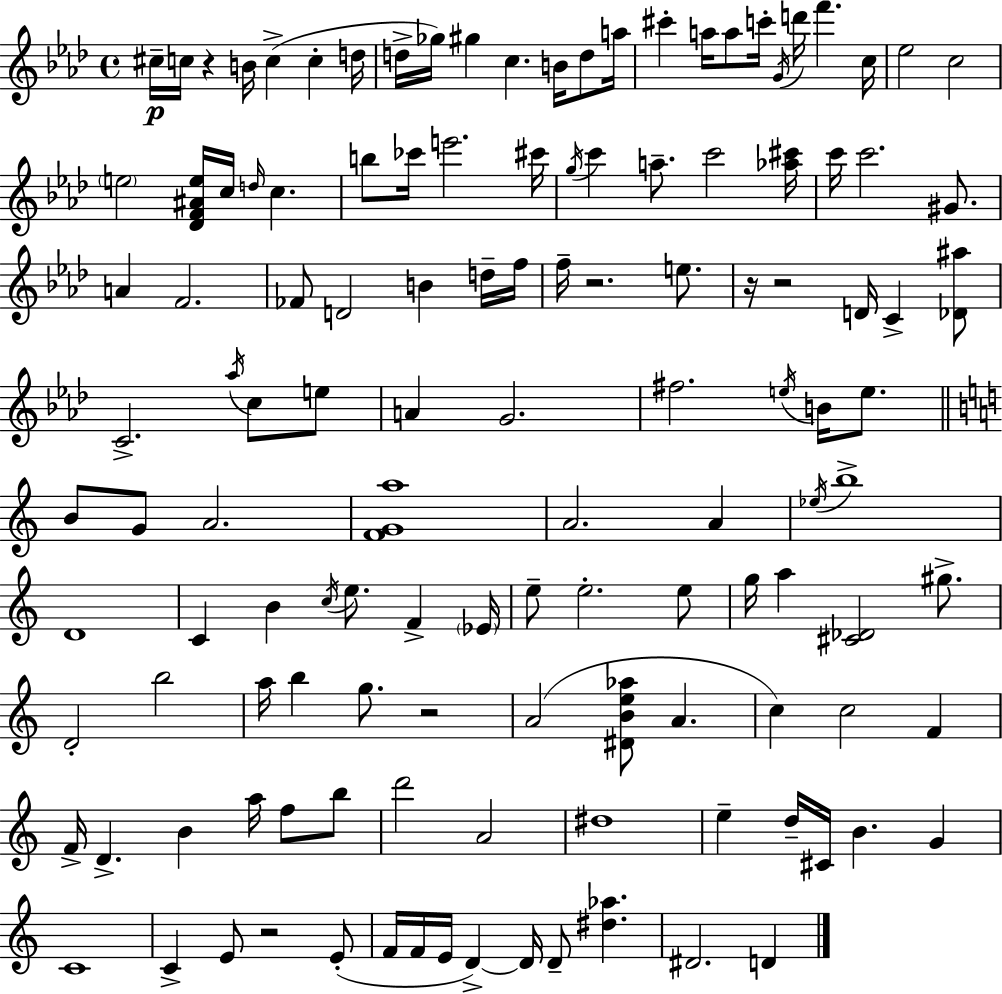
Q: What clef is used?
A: treble